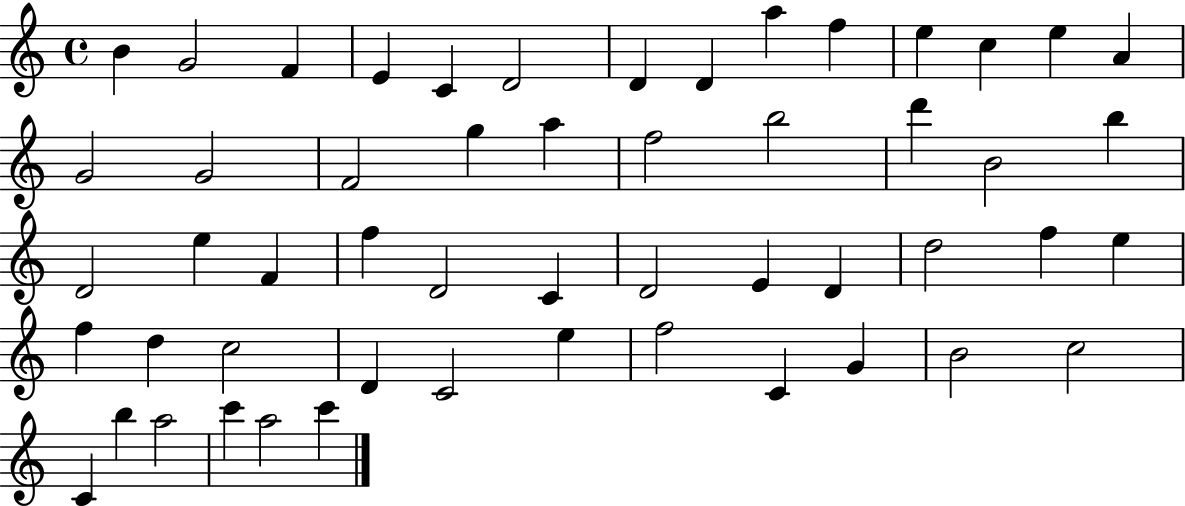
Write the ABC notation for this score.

X:1
T:
M:C
L:1/8
K:C
B2 G4 F2 | E2 C2 D4 | D2 D2 a2 f2 | e2 c2 e2 A2 |
G4 G4 | F4 g2 a2 | f4 b4 | d'2 B4 b2 |
D4 e2 F2 | f2 D4 C2 | D4 E2 D2 | d4 f2 e2 |
f2 d2 c4 | D2 C4 e2 | f4 C2 G2 | B4 c4 |
C2 b2 a4 | c'2 a4 c'2 |]